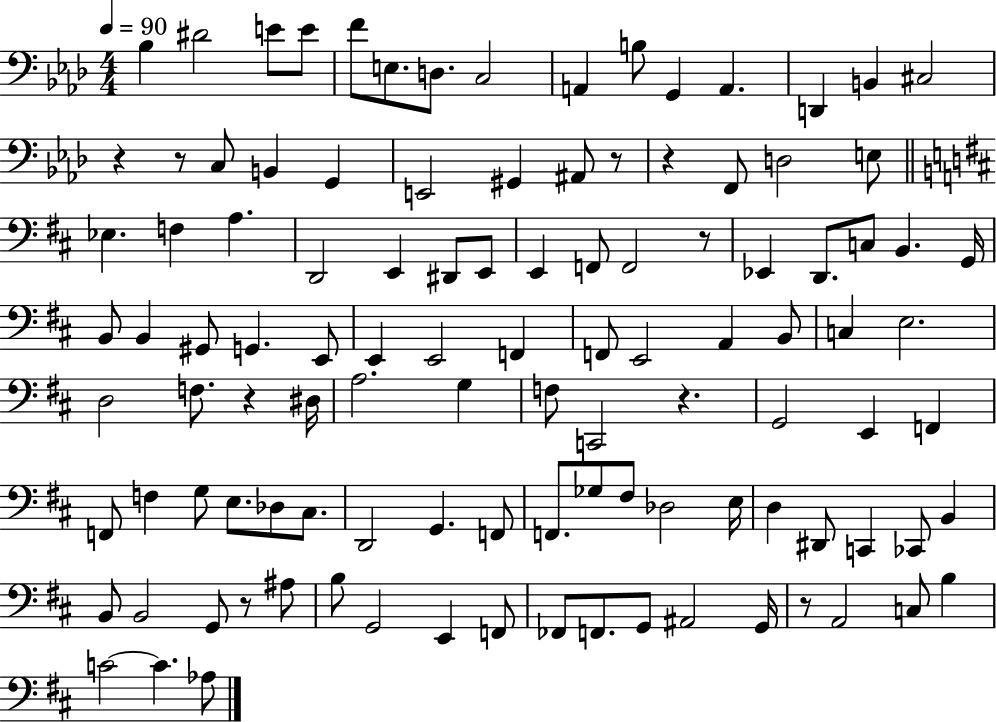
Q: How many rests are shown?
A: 9